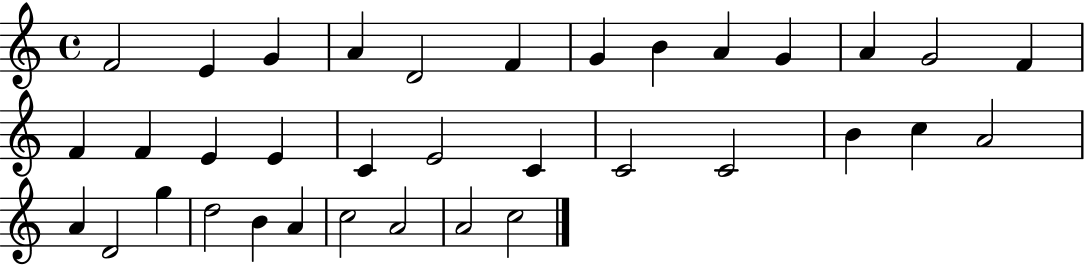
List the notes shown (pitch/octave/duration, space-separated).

F4/h E4/q G4/q A4/q D4/h F4/q G4/q B4/q A4/q G4/q A4/q G4/h F4/q F4/q F4/q E4/q E4/q C4/q E4/h C4/q C4/h C4/h B4/q C5/q A4/h A4/q D4/h G5/q D5/h B4/q A4/q C5/h A4/h A4/h C5/h